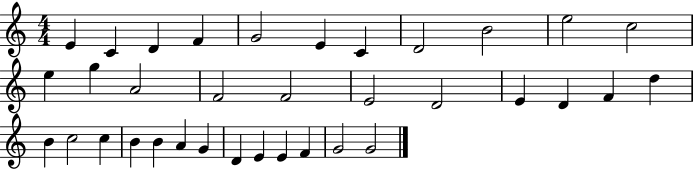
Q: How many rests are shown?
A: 0